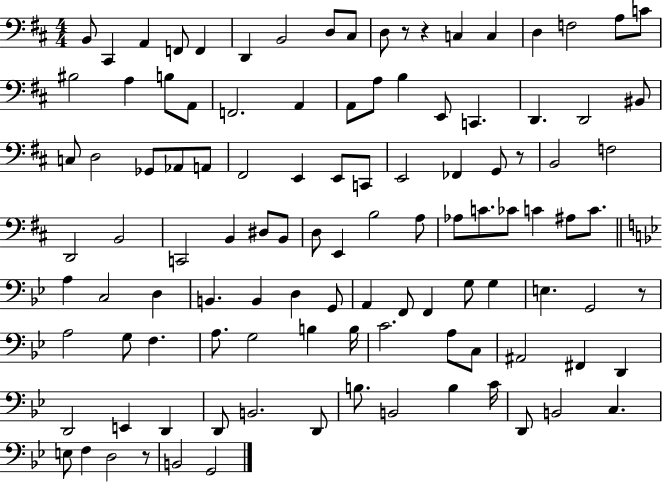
{
  \clef bass
  \numericTimeSignature
  \time 4/4
  \key d \major
  b,8 cis,4 a,4 f,8 f,4 | d,4 b,2 d8 cis8 | d8 r8 r4 c4 c4 | d4 f2 a8 c'8 | \break bis2 a4 b8 a,8 | f,2. a,4 | a,8 a8 b4 e,8 c,4. | d,4. d,2 bis,8 | \break c8 d2 ges,8 aes,8 a,8 | fis,2 e,4 e,8 c,8 | e,2 fes,4 g,8 r8 | b,2 f2 | \break d,2 b,2 | c,2 b,4 dis8 b,8 | d8 e,4 b2 a8 | aes8 c'8. ces'8 c'4 ais8 c'8. | \break \bar "||" \break \key bes \major a4 c2 d4 | b,4. b,4 d4 g,8 | a,4 f,8 f,4 g8 g4 | e4. g,2 r8 | \break a2 g8 f4. | a8. g2 b4 b16 | c'2. a8 c8 | ais,2 fis,4 d,4 | \break d,2 e,4 d,4 | d,8 b,2. d,8 | b8. b,2 b4 c'16 | d,8 b,2 c4. | \break e8 f4 d2 r8 | b,2 g,2 | \bar "|."
}